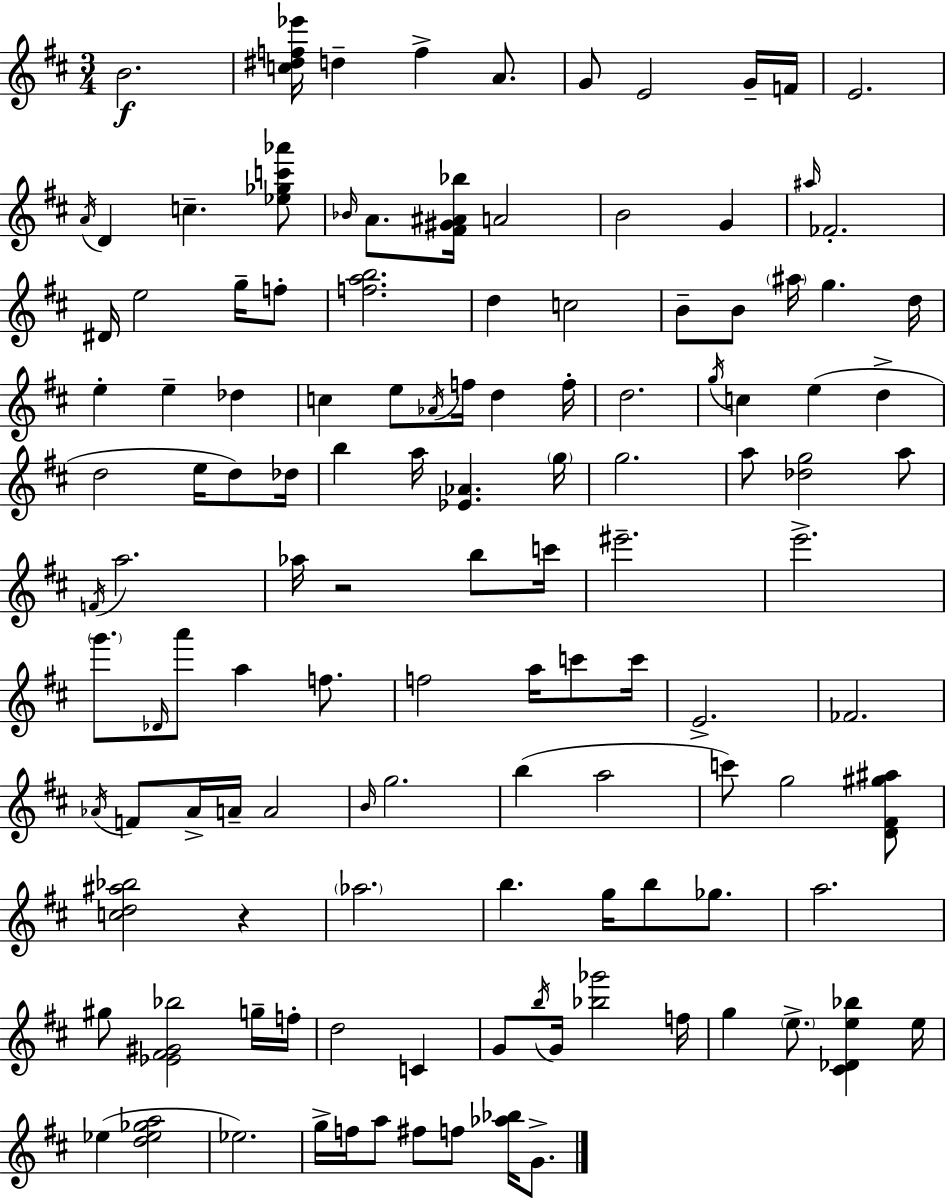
B4/h. [C5,D#5,F5,Eb6]/s D5/q F5/q A4/e. G4/e E4/h G4/s F4/s E4/h. {A4/s} D4/q C5/q. [Eb5,Gb5,C6,Ab6]/e {Bb4/s} A4/e. [F#4,G#4,A#4,Bb5]/s A4/h B4/h G4/q {A#5/s} Fb4/h. D#4/s E5/h G5/s F5/e [F5,A5,B5]/h. D5/q C5/h B4/e B4/e A#5/s G5/q. D5/s E5/q E5/q Db5/q C5/q E5/e {Ab4/s} F5/s D5/q F5/s D5/h. {G5/s} C5/q E5/q D5/q D5/h E5/s D5/e Db5/s B5/q A5/s [Eb4,Ab4]/q. G5/s G5/h. A5/e [Db5,G5]/h A5/e {F4/s} A5/h. Ab5/s R/h B5/e C6/s E#6/h. E6/h. G6/e. {Db4/s} A6/e A5/q F5/e. F5/h A5/s C6/e C6/s E4/h. Fb4/h. {Ab4/s} F4/e Ab4/s A4/s A4/h {B4/s} G5/h. B5/q A5/h C6/e G5/h [D4,F#4,G#5,A#5]/e [C5,D5,A#5,Bb5]/h R/q Ab5/h. B5/q. G5/s B5/e Gb5/e. A5/h. G#5/e [Eb4,F#4,G#4,Bb5]/h G5/s F5/s D5/h C4/q G4/e {B5/s} G4/s [Bb5,Gb6]/h F5/s G5/q E5/e. [C#4,Db4,E5,Bb5]/q E5/s Eb5/q [D5,Eb5,Gb5,A5]/h Eb5/h. G5/s F5/s A5/e F#5/e F5/e [Ab5,Bb5]/s G4/e.